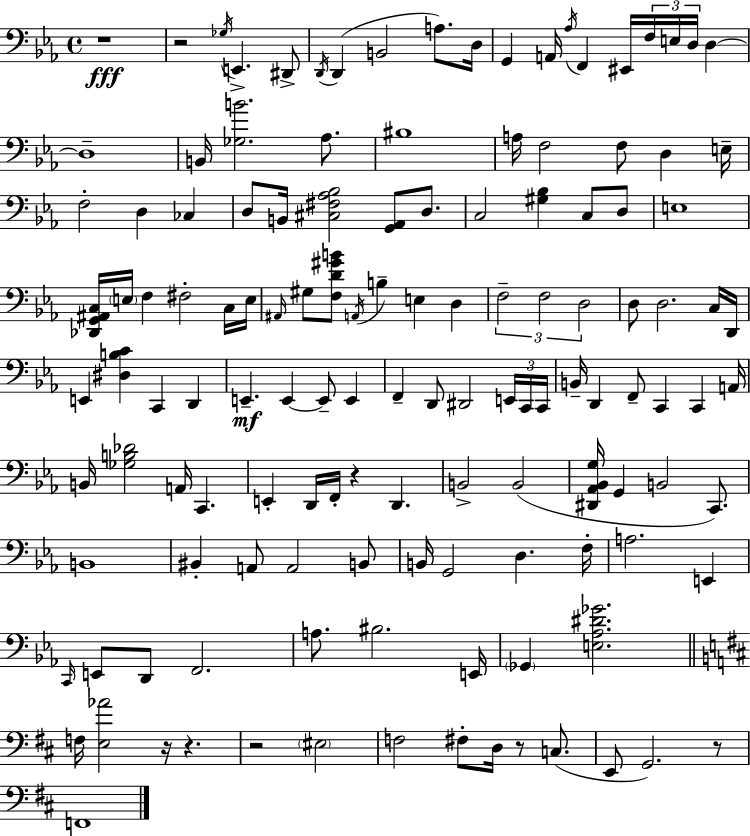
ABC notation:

X:1
T:
M:C
L:1/8
K:Eb clef=bass
!fff!z8 | z4 {/_G,/2} !accent!=E,,3 !accent!^D,, | {/D,,/2} (D,,2 =B,,4 =A,3/2) D,/2 | G,,2 =A,,/2 {/_A,/2} F,,2 ^E,,/2 (3F,/2 =E,/2 D,/2 D,2- |
!tenuto!D,8 | =B,,/2 [_G,=B]6 A,3/2 | ^B,8 | =A,/2 F,4 F, D,2 !tenuto!=E,/2 |
.F,4 D,2 _C,2 | D, =B,,/2 [^C,^F,A,_B,]4 [G,,A,,] D,3/2 | C,4 [^G,B,]2 C, D, | =E,8 |
[_D,,G,,^A,,C,]/2 =E,/2 F,2 .^F,4 C,/2 =E,/2 | {^A,,/2} ^G, [F,D^G=B] {/=A,,/2} !tenuto!=B,2 =E,2 D,2 | (3!tenuto!F,4 F,4 D,4 | D, D,6 C,/2 D,,/2 |
=E,,2 [^D,=B,C]2 C,,2 =D,,2 | !mf!!tenuto!=E,,3 =E,,2- !tenuto!=E,, =E,,2 | !tenuto!F,,2 D,, ^D,,4 (3=E,,/2 C,,/2 C,,/2 | !tenuto!=B,,/2 D,,2 !tenuto!F,, C,,2 C,,2 =A,,/2 |
=B,,/2 [_G,=B,_D]4 =A,,/2 C,,3 | .=E,,2 D,,/2 .F,,/2 z2 D,,3 | !accent!=B,,4 (=B,,4 | [^D,,A,,B,,G,]/2 G,,2 =B,,4 C,,3/2) |
=B,,8 | .^B,,2 =A,, =A,,4 =B,, | =B,,/2 G,,4 D,3 .F,/2 | =A,6 =E,,2 |
{C,,/2} =E,, D,, F,,6 | =A,3/2 ^B,6 =E,,/2 | _G,,2 [=E,A,^D_G]6 ||
K:D clef=bass
=F,/2 [E,_A]4 z/2 z3 | z4 ^E,4 | =F,4 .^F, D,/2 z (=C,3/2 | E,, G,,6) z |
=F,,8 |]